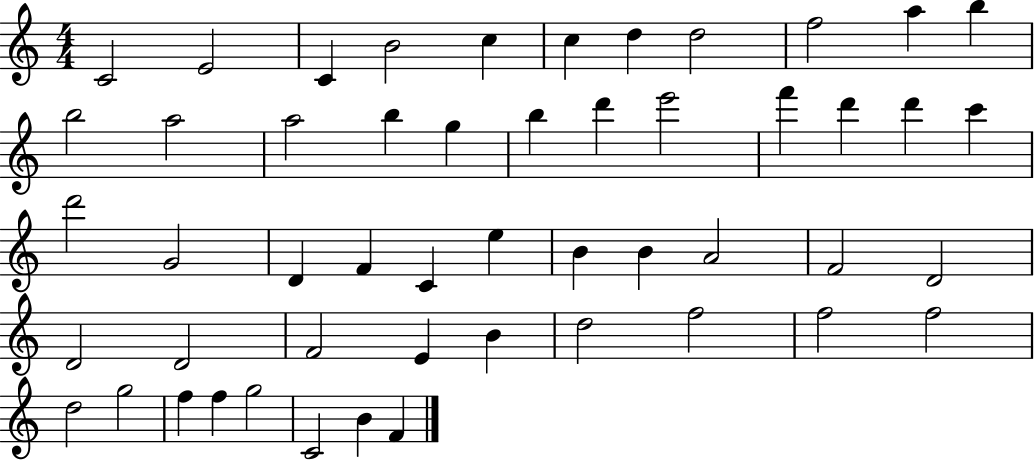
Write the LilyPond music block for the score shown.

{
  \clef treble
  \numericTimeSignature
  \time 4/4
  \key c \major
  c'2 e'2 | c'4 b'2 c''4 | c''4 d''4 d''2 | f''2 a''4 b''4 | \break b''2 a''2 | a''2 b''4 g''4 | b''4 d'''4 e'''2 | f'''4 d'''4 d'''4 c'''4 | \break d'''2 g'2 | d'4 f'4 c'4 e''4 | b'4 b'4 a'2 | f'2 d'2 | \break d'2 d'2 | f'2 e'4 b'4 | d''2 f''2 | f''2 f''2 | \break d''2 g''2 | f''4 f''4 g''2 | c'2 b'4 f'4 | \bar "|."
}